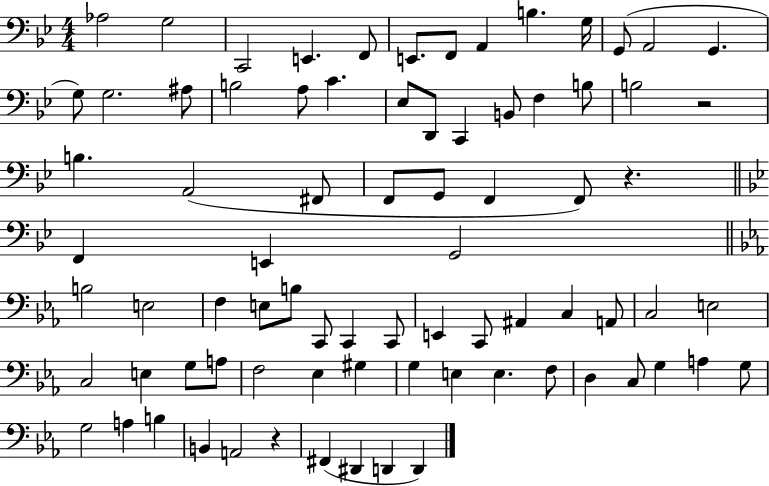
Ab3/h G3/h C2/h E2/q. F2/e E2/e. F2/e A2/q B3/q. G3/s G2/e A2/h G2/q. G3/e G3/h. A#3/e B3/h A3/e C4/q. Eb3/e D2/e C2/q B2/e F3/q B3/e B3/h R/h B3/q. A2/h F#2/e F2/e G2/e F2/q F2/e R/q. F2/q E2/q G2/h B3/h E3/h F3/q E3/e B3/e C2/e C2/q C2/e E2/q C2/e A#2/q C3/q A2/e C3/h E3/h C3/h E3/q G3/e A3/e F3/h Eb3/q G#3/q G3/q E3/q E3/q. F3/e D3/q C3/e G3/q A3/q G3/e G3/h A3/q B3/q B2/q A2/h R/q F#2/q D#2/q D2/q D2/q